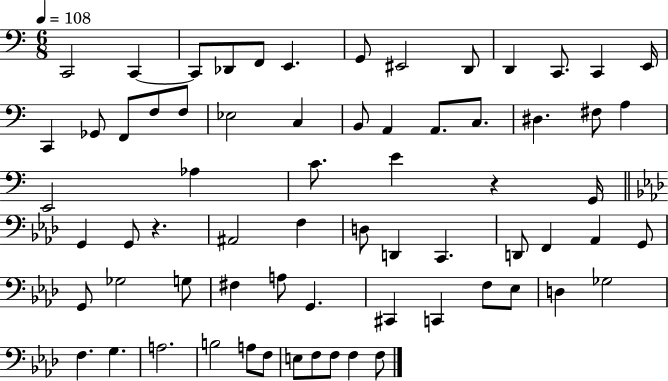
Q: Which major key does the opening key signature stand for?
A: C major